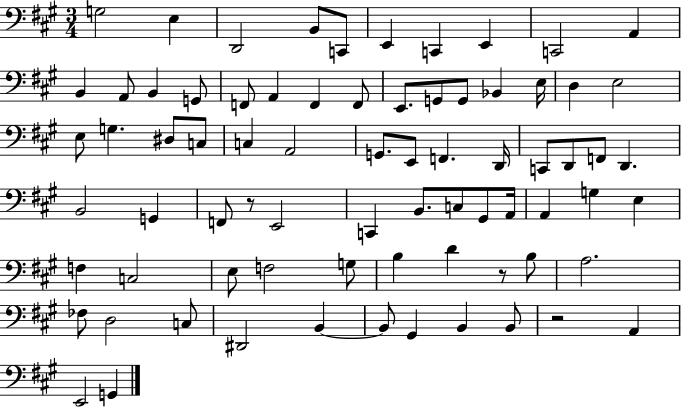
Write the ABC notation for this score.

X:1
T:
M:3/4
L:1/8
K:A clef=bass
=G,4 E,2 | D,,4 B,, =C,, | E,,2 =C,,2 E,,2 | =C,,4 A,,2 |
B,,2 A,, B,,2 =G,, | =F,, A,,2 =F,,2 =F,, | E,,3/2 =G,, =G,, _B,,2 E,/2 | D,2 E,4 |
E, =G,3 ^D, =C, | =C,2 A,,4 | =G,,3/2 E,, =F,,3 D,,/2 | =C,, D,, =F,, D,,3 |
B,,4 =G,,2 | =F,, z E,,4 | =C,,2 B,,3/2 =C, G,, A,,/2 | A,,2 =G,2 E,2 |
=F,2 =C,4 | E, =F,4 =G, | B,2 D2 z B, | A,6 |
_F, D,4 =C, | ^D,,4 B,,2- | B,, G,,2 B,,2 B,, | z4 A,,2 |
E,,4 =G,,2 |]